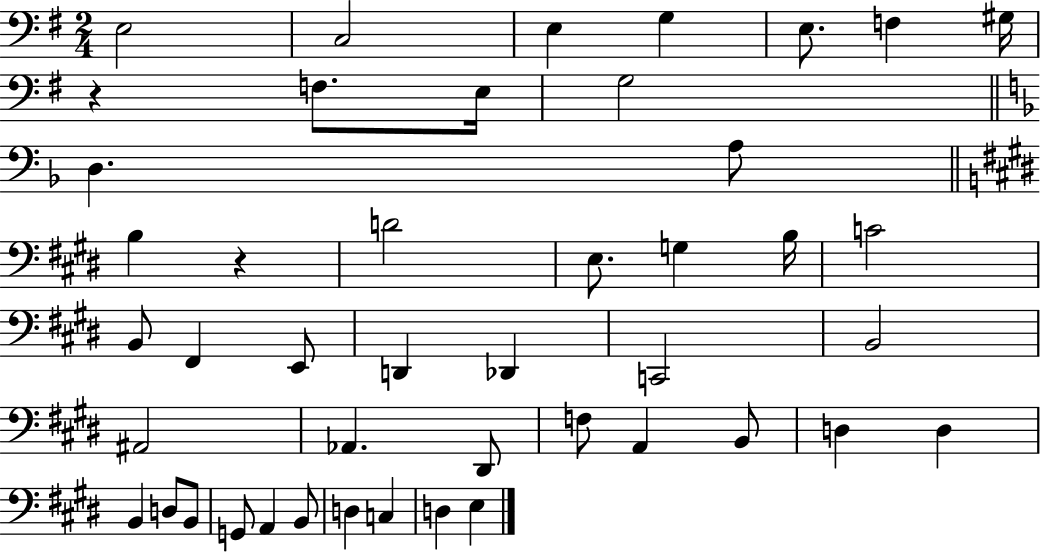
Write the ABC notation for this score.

X:1
T:
M:2/4
L:1/8
K:G clef=bass
E,4 | C,4 | E,2 G,2 | E,3/2 =F,2 ^G,/2 |
z2 =F,3/2 E,/2 | G,4 ||
K:F clef=bass
D,3 A, ||
K:E clef=bass
B,2 z2 | =D4 | E,3/2 =G,2 B,/2 | =C4 |
B,, F,,2 E,, | =D,,2 _D,,2 | =C,,4 | B,,4 |
^A,,4 | _A,,3 D,, | =F, A,,2 B,, | =D,2 =D,2 |
B,,2 =D, B,, | =G,, A,,2 B,, | =D,2 =C,2 | =D,2 E,2 |]